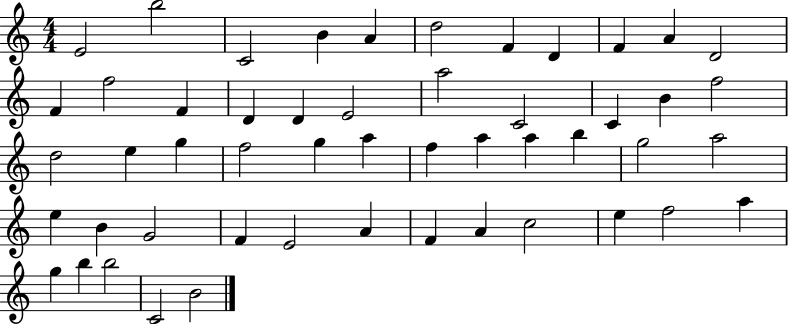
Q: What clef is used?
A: treble